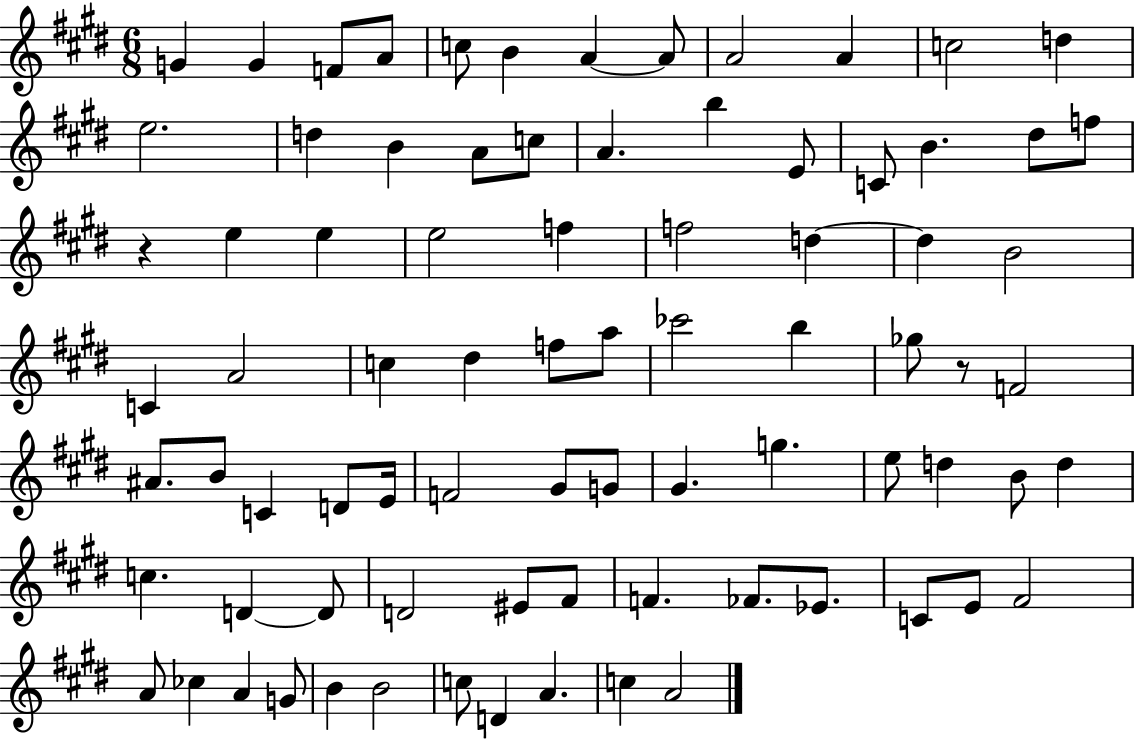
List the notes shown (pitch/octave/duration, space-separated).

G4/q G4/q F4/e A4/e C5/e B4/q A4/q A4/e A4/h A4/q C5/h D5/q E5/h. D5/q B4/q A4/e C5/e A4/q. B5/q E4/e C4/e B4/q. D#5/e F5/e R/q E5/q E5/q E5/h F5/q F5/h D5/q D5/q B4/h C4/q A4/h C5/q D#5/q F5/e A5/e Cb6/h B5/q Gb5/e R/e F4/h A#4/e. B4/e C4/q D4/e E4/s F4/h G#4/e G4/e G#4/q. G5/q. E5/e D5/q B4/e D5/q C5/q. D4/q D4/e D4/h E#4/e F#4/e F4/q. Fb4/e. Eb4/e. C4/e E4/e F#4/h A4/e Cb5/q A4/q G4/e B4/q B4/h C5/e D4/q A4/q. C5/q A4/h